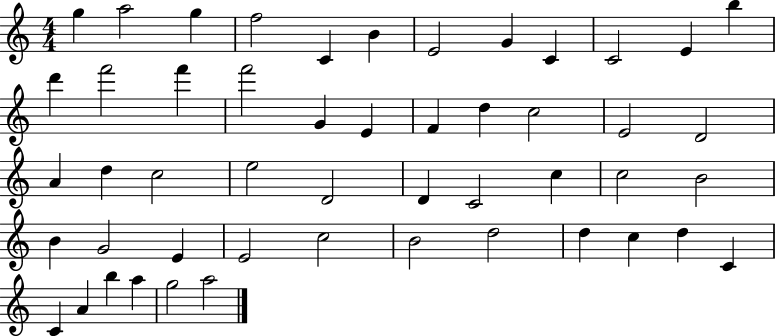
X:1
T:
M:4/4
L:1/8
K:C
g2 a4 g2 | f4 C2 B2 | E4 G2 C2 | C4 E2 b2 |
d'2 f'4 f'2 | f'4 G2 E2 | F2 d2 c4 | E4 D4 |
A2 d2 c4 | e4 D4 | D2 C4 c2 | c4 B4 |
B2 G4 E2 | E4 c4 | B4 d4 | d2 c2 d2 C2 |
C2 A2 b2 a2 | g4 a4 |]